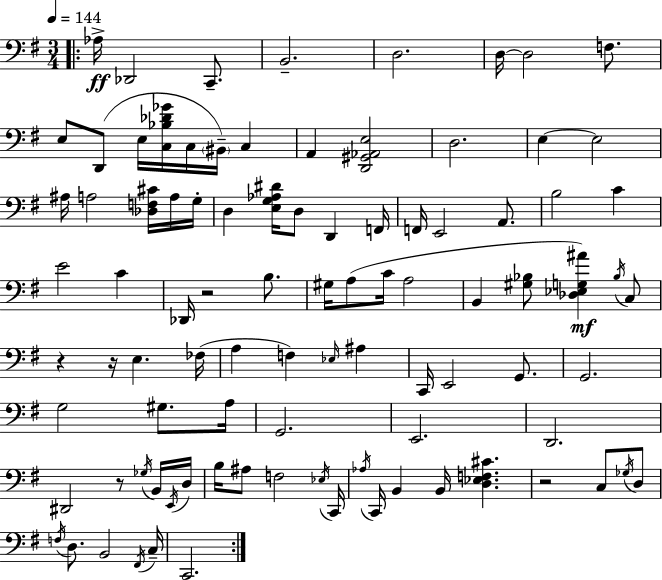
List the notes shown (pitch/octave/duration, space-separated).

Ab3/s Db2/h C2/e. B2/h. D3/h. D3/s D3/h F3/e. E3/e D2/e E3/s [C3,Bb3,Db4,Gb4]/s C3/s B#2/s C3/q A2/q [D2,G#2,Ab2,E3]/h D3/h. E3/q E3/h A#3/s A3/h [Db3,F3,C#4]/s A3/s G3/s D3/q [E3,G3,Ab3,D#4]/s D3/e D2/q F2/s F2/s E2/h A2/e. B3/h C4/q E4/h C4/q Db2/s R/h B3/e. G#3/s A3/e C4/s A3/h B2/q [G#3,Bb3]/e [Db3,Eb3,G3,A#4]/q {Bb3/s} C3/e R/q R/s E3/q. Fb3/s A3/q F3/q {Eb3/s} A#3/q C2/s E2/h G2/e. G2/h. G3/h G#3/e. A3/s G2/h. E2/h. D2/h. D#2/h R/e {Gb3/s} B2/s {E2/s} D3/s B3/s A#3/e F3/h {Eb3/s} C2/s {Ab3/s} C2/s B2/q B2/s [D3,Eb3,F3,C#4]/q. R/h C3/e {Gb3/s} D3/e {F3/s} D3/e. B2/h {F#2/s} C3/s C2/h.